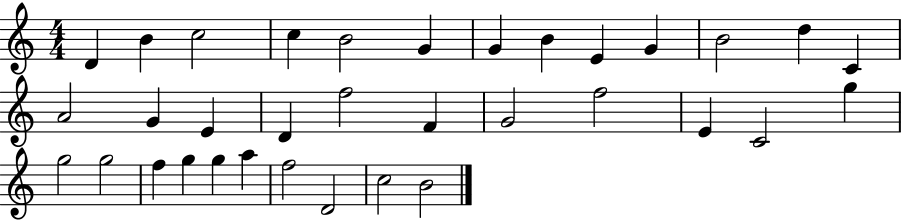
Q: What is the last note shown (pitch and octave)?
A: B4